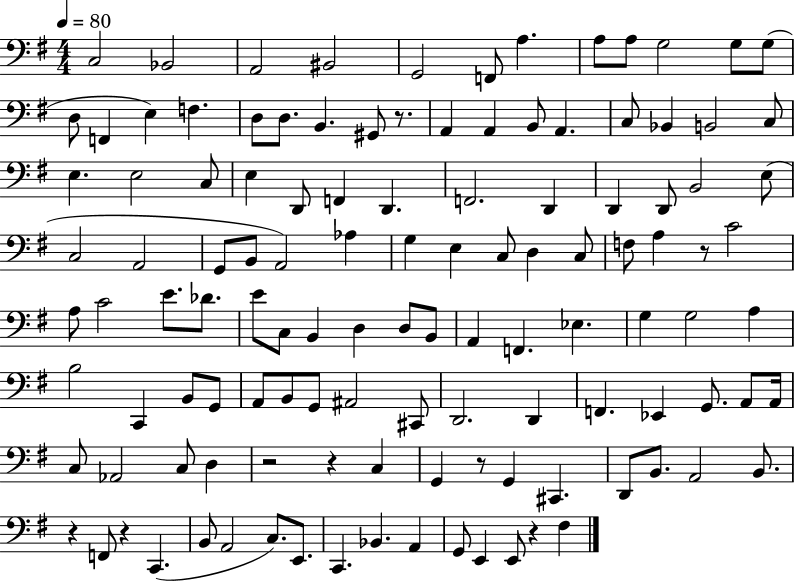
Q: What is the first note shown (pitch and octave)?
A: C3